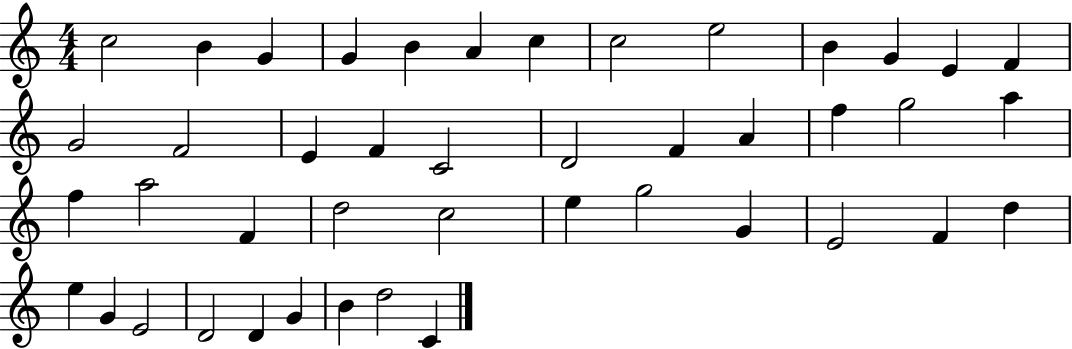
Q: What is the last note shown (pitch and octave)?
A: C4